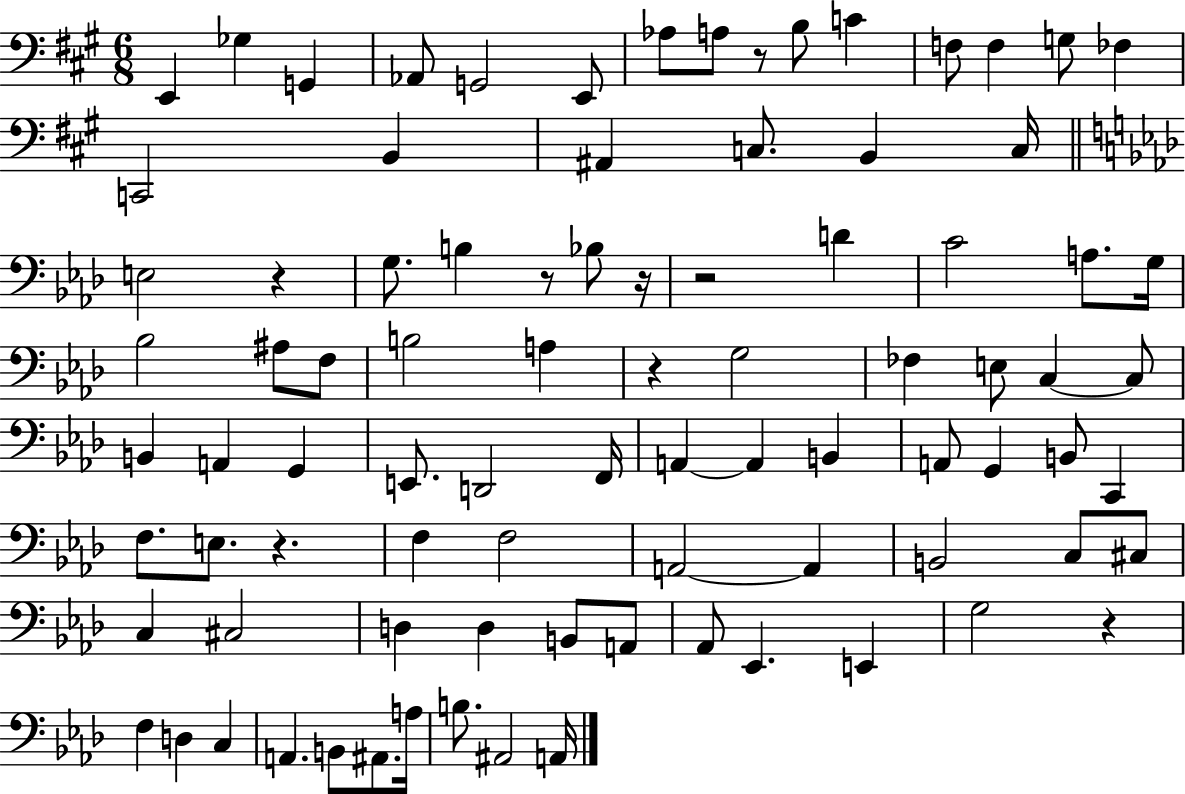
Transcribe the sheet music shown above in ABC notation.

X:1
T:
M:6/8
L:1/8
K:A clef=bass
E,,2 _G,2 =G,,2 | _A,, =G,,4 E,, | _A, =A, z B, =C2 | =F, =F,2 =G, _F,2 |
=C,,4 B,,2 | ^A,,2 =C,3/2 B,,2 =C,/2 ||
K:Ab clef=bass
=E,4 z2 | G,3/2 =B,2 z _B, z/2 | z4 =D2 | C4 =A,3/2 G,/2 |
B,4 ^A, F, | =B,4 =A,2 | z2 G,4 | _F,2 =E, C,2- C, |
=B,,2 =A,,2 G,,2 | =E,,3/2 =D,,4 F,,/2 | =A,,2- =A,,2 =B,,2 | =A,, G,,2 =B,, C,,2 |
F,3/2 =E,3/2 z3 | F,2 F,4 | =A,,4- =A,,2 | =B,,4 C, ^C, |
C,2 ^C,4 | =D,2 =D,2 =B,, =A,, | A,, E,,3 =E,,2 | G,4 z2 |
F,2 =D,2 C,2 | =A,,3 =B,, ^A,,3/2 =A,/2 | =B,3/2 ^A,,4 =A,,/2 |]